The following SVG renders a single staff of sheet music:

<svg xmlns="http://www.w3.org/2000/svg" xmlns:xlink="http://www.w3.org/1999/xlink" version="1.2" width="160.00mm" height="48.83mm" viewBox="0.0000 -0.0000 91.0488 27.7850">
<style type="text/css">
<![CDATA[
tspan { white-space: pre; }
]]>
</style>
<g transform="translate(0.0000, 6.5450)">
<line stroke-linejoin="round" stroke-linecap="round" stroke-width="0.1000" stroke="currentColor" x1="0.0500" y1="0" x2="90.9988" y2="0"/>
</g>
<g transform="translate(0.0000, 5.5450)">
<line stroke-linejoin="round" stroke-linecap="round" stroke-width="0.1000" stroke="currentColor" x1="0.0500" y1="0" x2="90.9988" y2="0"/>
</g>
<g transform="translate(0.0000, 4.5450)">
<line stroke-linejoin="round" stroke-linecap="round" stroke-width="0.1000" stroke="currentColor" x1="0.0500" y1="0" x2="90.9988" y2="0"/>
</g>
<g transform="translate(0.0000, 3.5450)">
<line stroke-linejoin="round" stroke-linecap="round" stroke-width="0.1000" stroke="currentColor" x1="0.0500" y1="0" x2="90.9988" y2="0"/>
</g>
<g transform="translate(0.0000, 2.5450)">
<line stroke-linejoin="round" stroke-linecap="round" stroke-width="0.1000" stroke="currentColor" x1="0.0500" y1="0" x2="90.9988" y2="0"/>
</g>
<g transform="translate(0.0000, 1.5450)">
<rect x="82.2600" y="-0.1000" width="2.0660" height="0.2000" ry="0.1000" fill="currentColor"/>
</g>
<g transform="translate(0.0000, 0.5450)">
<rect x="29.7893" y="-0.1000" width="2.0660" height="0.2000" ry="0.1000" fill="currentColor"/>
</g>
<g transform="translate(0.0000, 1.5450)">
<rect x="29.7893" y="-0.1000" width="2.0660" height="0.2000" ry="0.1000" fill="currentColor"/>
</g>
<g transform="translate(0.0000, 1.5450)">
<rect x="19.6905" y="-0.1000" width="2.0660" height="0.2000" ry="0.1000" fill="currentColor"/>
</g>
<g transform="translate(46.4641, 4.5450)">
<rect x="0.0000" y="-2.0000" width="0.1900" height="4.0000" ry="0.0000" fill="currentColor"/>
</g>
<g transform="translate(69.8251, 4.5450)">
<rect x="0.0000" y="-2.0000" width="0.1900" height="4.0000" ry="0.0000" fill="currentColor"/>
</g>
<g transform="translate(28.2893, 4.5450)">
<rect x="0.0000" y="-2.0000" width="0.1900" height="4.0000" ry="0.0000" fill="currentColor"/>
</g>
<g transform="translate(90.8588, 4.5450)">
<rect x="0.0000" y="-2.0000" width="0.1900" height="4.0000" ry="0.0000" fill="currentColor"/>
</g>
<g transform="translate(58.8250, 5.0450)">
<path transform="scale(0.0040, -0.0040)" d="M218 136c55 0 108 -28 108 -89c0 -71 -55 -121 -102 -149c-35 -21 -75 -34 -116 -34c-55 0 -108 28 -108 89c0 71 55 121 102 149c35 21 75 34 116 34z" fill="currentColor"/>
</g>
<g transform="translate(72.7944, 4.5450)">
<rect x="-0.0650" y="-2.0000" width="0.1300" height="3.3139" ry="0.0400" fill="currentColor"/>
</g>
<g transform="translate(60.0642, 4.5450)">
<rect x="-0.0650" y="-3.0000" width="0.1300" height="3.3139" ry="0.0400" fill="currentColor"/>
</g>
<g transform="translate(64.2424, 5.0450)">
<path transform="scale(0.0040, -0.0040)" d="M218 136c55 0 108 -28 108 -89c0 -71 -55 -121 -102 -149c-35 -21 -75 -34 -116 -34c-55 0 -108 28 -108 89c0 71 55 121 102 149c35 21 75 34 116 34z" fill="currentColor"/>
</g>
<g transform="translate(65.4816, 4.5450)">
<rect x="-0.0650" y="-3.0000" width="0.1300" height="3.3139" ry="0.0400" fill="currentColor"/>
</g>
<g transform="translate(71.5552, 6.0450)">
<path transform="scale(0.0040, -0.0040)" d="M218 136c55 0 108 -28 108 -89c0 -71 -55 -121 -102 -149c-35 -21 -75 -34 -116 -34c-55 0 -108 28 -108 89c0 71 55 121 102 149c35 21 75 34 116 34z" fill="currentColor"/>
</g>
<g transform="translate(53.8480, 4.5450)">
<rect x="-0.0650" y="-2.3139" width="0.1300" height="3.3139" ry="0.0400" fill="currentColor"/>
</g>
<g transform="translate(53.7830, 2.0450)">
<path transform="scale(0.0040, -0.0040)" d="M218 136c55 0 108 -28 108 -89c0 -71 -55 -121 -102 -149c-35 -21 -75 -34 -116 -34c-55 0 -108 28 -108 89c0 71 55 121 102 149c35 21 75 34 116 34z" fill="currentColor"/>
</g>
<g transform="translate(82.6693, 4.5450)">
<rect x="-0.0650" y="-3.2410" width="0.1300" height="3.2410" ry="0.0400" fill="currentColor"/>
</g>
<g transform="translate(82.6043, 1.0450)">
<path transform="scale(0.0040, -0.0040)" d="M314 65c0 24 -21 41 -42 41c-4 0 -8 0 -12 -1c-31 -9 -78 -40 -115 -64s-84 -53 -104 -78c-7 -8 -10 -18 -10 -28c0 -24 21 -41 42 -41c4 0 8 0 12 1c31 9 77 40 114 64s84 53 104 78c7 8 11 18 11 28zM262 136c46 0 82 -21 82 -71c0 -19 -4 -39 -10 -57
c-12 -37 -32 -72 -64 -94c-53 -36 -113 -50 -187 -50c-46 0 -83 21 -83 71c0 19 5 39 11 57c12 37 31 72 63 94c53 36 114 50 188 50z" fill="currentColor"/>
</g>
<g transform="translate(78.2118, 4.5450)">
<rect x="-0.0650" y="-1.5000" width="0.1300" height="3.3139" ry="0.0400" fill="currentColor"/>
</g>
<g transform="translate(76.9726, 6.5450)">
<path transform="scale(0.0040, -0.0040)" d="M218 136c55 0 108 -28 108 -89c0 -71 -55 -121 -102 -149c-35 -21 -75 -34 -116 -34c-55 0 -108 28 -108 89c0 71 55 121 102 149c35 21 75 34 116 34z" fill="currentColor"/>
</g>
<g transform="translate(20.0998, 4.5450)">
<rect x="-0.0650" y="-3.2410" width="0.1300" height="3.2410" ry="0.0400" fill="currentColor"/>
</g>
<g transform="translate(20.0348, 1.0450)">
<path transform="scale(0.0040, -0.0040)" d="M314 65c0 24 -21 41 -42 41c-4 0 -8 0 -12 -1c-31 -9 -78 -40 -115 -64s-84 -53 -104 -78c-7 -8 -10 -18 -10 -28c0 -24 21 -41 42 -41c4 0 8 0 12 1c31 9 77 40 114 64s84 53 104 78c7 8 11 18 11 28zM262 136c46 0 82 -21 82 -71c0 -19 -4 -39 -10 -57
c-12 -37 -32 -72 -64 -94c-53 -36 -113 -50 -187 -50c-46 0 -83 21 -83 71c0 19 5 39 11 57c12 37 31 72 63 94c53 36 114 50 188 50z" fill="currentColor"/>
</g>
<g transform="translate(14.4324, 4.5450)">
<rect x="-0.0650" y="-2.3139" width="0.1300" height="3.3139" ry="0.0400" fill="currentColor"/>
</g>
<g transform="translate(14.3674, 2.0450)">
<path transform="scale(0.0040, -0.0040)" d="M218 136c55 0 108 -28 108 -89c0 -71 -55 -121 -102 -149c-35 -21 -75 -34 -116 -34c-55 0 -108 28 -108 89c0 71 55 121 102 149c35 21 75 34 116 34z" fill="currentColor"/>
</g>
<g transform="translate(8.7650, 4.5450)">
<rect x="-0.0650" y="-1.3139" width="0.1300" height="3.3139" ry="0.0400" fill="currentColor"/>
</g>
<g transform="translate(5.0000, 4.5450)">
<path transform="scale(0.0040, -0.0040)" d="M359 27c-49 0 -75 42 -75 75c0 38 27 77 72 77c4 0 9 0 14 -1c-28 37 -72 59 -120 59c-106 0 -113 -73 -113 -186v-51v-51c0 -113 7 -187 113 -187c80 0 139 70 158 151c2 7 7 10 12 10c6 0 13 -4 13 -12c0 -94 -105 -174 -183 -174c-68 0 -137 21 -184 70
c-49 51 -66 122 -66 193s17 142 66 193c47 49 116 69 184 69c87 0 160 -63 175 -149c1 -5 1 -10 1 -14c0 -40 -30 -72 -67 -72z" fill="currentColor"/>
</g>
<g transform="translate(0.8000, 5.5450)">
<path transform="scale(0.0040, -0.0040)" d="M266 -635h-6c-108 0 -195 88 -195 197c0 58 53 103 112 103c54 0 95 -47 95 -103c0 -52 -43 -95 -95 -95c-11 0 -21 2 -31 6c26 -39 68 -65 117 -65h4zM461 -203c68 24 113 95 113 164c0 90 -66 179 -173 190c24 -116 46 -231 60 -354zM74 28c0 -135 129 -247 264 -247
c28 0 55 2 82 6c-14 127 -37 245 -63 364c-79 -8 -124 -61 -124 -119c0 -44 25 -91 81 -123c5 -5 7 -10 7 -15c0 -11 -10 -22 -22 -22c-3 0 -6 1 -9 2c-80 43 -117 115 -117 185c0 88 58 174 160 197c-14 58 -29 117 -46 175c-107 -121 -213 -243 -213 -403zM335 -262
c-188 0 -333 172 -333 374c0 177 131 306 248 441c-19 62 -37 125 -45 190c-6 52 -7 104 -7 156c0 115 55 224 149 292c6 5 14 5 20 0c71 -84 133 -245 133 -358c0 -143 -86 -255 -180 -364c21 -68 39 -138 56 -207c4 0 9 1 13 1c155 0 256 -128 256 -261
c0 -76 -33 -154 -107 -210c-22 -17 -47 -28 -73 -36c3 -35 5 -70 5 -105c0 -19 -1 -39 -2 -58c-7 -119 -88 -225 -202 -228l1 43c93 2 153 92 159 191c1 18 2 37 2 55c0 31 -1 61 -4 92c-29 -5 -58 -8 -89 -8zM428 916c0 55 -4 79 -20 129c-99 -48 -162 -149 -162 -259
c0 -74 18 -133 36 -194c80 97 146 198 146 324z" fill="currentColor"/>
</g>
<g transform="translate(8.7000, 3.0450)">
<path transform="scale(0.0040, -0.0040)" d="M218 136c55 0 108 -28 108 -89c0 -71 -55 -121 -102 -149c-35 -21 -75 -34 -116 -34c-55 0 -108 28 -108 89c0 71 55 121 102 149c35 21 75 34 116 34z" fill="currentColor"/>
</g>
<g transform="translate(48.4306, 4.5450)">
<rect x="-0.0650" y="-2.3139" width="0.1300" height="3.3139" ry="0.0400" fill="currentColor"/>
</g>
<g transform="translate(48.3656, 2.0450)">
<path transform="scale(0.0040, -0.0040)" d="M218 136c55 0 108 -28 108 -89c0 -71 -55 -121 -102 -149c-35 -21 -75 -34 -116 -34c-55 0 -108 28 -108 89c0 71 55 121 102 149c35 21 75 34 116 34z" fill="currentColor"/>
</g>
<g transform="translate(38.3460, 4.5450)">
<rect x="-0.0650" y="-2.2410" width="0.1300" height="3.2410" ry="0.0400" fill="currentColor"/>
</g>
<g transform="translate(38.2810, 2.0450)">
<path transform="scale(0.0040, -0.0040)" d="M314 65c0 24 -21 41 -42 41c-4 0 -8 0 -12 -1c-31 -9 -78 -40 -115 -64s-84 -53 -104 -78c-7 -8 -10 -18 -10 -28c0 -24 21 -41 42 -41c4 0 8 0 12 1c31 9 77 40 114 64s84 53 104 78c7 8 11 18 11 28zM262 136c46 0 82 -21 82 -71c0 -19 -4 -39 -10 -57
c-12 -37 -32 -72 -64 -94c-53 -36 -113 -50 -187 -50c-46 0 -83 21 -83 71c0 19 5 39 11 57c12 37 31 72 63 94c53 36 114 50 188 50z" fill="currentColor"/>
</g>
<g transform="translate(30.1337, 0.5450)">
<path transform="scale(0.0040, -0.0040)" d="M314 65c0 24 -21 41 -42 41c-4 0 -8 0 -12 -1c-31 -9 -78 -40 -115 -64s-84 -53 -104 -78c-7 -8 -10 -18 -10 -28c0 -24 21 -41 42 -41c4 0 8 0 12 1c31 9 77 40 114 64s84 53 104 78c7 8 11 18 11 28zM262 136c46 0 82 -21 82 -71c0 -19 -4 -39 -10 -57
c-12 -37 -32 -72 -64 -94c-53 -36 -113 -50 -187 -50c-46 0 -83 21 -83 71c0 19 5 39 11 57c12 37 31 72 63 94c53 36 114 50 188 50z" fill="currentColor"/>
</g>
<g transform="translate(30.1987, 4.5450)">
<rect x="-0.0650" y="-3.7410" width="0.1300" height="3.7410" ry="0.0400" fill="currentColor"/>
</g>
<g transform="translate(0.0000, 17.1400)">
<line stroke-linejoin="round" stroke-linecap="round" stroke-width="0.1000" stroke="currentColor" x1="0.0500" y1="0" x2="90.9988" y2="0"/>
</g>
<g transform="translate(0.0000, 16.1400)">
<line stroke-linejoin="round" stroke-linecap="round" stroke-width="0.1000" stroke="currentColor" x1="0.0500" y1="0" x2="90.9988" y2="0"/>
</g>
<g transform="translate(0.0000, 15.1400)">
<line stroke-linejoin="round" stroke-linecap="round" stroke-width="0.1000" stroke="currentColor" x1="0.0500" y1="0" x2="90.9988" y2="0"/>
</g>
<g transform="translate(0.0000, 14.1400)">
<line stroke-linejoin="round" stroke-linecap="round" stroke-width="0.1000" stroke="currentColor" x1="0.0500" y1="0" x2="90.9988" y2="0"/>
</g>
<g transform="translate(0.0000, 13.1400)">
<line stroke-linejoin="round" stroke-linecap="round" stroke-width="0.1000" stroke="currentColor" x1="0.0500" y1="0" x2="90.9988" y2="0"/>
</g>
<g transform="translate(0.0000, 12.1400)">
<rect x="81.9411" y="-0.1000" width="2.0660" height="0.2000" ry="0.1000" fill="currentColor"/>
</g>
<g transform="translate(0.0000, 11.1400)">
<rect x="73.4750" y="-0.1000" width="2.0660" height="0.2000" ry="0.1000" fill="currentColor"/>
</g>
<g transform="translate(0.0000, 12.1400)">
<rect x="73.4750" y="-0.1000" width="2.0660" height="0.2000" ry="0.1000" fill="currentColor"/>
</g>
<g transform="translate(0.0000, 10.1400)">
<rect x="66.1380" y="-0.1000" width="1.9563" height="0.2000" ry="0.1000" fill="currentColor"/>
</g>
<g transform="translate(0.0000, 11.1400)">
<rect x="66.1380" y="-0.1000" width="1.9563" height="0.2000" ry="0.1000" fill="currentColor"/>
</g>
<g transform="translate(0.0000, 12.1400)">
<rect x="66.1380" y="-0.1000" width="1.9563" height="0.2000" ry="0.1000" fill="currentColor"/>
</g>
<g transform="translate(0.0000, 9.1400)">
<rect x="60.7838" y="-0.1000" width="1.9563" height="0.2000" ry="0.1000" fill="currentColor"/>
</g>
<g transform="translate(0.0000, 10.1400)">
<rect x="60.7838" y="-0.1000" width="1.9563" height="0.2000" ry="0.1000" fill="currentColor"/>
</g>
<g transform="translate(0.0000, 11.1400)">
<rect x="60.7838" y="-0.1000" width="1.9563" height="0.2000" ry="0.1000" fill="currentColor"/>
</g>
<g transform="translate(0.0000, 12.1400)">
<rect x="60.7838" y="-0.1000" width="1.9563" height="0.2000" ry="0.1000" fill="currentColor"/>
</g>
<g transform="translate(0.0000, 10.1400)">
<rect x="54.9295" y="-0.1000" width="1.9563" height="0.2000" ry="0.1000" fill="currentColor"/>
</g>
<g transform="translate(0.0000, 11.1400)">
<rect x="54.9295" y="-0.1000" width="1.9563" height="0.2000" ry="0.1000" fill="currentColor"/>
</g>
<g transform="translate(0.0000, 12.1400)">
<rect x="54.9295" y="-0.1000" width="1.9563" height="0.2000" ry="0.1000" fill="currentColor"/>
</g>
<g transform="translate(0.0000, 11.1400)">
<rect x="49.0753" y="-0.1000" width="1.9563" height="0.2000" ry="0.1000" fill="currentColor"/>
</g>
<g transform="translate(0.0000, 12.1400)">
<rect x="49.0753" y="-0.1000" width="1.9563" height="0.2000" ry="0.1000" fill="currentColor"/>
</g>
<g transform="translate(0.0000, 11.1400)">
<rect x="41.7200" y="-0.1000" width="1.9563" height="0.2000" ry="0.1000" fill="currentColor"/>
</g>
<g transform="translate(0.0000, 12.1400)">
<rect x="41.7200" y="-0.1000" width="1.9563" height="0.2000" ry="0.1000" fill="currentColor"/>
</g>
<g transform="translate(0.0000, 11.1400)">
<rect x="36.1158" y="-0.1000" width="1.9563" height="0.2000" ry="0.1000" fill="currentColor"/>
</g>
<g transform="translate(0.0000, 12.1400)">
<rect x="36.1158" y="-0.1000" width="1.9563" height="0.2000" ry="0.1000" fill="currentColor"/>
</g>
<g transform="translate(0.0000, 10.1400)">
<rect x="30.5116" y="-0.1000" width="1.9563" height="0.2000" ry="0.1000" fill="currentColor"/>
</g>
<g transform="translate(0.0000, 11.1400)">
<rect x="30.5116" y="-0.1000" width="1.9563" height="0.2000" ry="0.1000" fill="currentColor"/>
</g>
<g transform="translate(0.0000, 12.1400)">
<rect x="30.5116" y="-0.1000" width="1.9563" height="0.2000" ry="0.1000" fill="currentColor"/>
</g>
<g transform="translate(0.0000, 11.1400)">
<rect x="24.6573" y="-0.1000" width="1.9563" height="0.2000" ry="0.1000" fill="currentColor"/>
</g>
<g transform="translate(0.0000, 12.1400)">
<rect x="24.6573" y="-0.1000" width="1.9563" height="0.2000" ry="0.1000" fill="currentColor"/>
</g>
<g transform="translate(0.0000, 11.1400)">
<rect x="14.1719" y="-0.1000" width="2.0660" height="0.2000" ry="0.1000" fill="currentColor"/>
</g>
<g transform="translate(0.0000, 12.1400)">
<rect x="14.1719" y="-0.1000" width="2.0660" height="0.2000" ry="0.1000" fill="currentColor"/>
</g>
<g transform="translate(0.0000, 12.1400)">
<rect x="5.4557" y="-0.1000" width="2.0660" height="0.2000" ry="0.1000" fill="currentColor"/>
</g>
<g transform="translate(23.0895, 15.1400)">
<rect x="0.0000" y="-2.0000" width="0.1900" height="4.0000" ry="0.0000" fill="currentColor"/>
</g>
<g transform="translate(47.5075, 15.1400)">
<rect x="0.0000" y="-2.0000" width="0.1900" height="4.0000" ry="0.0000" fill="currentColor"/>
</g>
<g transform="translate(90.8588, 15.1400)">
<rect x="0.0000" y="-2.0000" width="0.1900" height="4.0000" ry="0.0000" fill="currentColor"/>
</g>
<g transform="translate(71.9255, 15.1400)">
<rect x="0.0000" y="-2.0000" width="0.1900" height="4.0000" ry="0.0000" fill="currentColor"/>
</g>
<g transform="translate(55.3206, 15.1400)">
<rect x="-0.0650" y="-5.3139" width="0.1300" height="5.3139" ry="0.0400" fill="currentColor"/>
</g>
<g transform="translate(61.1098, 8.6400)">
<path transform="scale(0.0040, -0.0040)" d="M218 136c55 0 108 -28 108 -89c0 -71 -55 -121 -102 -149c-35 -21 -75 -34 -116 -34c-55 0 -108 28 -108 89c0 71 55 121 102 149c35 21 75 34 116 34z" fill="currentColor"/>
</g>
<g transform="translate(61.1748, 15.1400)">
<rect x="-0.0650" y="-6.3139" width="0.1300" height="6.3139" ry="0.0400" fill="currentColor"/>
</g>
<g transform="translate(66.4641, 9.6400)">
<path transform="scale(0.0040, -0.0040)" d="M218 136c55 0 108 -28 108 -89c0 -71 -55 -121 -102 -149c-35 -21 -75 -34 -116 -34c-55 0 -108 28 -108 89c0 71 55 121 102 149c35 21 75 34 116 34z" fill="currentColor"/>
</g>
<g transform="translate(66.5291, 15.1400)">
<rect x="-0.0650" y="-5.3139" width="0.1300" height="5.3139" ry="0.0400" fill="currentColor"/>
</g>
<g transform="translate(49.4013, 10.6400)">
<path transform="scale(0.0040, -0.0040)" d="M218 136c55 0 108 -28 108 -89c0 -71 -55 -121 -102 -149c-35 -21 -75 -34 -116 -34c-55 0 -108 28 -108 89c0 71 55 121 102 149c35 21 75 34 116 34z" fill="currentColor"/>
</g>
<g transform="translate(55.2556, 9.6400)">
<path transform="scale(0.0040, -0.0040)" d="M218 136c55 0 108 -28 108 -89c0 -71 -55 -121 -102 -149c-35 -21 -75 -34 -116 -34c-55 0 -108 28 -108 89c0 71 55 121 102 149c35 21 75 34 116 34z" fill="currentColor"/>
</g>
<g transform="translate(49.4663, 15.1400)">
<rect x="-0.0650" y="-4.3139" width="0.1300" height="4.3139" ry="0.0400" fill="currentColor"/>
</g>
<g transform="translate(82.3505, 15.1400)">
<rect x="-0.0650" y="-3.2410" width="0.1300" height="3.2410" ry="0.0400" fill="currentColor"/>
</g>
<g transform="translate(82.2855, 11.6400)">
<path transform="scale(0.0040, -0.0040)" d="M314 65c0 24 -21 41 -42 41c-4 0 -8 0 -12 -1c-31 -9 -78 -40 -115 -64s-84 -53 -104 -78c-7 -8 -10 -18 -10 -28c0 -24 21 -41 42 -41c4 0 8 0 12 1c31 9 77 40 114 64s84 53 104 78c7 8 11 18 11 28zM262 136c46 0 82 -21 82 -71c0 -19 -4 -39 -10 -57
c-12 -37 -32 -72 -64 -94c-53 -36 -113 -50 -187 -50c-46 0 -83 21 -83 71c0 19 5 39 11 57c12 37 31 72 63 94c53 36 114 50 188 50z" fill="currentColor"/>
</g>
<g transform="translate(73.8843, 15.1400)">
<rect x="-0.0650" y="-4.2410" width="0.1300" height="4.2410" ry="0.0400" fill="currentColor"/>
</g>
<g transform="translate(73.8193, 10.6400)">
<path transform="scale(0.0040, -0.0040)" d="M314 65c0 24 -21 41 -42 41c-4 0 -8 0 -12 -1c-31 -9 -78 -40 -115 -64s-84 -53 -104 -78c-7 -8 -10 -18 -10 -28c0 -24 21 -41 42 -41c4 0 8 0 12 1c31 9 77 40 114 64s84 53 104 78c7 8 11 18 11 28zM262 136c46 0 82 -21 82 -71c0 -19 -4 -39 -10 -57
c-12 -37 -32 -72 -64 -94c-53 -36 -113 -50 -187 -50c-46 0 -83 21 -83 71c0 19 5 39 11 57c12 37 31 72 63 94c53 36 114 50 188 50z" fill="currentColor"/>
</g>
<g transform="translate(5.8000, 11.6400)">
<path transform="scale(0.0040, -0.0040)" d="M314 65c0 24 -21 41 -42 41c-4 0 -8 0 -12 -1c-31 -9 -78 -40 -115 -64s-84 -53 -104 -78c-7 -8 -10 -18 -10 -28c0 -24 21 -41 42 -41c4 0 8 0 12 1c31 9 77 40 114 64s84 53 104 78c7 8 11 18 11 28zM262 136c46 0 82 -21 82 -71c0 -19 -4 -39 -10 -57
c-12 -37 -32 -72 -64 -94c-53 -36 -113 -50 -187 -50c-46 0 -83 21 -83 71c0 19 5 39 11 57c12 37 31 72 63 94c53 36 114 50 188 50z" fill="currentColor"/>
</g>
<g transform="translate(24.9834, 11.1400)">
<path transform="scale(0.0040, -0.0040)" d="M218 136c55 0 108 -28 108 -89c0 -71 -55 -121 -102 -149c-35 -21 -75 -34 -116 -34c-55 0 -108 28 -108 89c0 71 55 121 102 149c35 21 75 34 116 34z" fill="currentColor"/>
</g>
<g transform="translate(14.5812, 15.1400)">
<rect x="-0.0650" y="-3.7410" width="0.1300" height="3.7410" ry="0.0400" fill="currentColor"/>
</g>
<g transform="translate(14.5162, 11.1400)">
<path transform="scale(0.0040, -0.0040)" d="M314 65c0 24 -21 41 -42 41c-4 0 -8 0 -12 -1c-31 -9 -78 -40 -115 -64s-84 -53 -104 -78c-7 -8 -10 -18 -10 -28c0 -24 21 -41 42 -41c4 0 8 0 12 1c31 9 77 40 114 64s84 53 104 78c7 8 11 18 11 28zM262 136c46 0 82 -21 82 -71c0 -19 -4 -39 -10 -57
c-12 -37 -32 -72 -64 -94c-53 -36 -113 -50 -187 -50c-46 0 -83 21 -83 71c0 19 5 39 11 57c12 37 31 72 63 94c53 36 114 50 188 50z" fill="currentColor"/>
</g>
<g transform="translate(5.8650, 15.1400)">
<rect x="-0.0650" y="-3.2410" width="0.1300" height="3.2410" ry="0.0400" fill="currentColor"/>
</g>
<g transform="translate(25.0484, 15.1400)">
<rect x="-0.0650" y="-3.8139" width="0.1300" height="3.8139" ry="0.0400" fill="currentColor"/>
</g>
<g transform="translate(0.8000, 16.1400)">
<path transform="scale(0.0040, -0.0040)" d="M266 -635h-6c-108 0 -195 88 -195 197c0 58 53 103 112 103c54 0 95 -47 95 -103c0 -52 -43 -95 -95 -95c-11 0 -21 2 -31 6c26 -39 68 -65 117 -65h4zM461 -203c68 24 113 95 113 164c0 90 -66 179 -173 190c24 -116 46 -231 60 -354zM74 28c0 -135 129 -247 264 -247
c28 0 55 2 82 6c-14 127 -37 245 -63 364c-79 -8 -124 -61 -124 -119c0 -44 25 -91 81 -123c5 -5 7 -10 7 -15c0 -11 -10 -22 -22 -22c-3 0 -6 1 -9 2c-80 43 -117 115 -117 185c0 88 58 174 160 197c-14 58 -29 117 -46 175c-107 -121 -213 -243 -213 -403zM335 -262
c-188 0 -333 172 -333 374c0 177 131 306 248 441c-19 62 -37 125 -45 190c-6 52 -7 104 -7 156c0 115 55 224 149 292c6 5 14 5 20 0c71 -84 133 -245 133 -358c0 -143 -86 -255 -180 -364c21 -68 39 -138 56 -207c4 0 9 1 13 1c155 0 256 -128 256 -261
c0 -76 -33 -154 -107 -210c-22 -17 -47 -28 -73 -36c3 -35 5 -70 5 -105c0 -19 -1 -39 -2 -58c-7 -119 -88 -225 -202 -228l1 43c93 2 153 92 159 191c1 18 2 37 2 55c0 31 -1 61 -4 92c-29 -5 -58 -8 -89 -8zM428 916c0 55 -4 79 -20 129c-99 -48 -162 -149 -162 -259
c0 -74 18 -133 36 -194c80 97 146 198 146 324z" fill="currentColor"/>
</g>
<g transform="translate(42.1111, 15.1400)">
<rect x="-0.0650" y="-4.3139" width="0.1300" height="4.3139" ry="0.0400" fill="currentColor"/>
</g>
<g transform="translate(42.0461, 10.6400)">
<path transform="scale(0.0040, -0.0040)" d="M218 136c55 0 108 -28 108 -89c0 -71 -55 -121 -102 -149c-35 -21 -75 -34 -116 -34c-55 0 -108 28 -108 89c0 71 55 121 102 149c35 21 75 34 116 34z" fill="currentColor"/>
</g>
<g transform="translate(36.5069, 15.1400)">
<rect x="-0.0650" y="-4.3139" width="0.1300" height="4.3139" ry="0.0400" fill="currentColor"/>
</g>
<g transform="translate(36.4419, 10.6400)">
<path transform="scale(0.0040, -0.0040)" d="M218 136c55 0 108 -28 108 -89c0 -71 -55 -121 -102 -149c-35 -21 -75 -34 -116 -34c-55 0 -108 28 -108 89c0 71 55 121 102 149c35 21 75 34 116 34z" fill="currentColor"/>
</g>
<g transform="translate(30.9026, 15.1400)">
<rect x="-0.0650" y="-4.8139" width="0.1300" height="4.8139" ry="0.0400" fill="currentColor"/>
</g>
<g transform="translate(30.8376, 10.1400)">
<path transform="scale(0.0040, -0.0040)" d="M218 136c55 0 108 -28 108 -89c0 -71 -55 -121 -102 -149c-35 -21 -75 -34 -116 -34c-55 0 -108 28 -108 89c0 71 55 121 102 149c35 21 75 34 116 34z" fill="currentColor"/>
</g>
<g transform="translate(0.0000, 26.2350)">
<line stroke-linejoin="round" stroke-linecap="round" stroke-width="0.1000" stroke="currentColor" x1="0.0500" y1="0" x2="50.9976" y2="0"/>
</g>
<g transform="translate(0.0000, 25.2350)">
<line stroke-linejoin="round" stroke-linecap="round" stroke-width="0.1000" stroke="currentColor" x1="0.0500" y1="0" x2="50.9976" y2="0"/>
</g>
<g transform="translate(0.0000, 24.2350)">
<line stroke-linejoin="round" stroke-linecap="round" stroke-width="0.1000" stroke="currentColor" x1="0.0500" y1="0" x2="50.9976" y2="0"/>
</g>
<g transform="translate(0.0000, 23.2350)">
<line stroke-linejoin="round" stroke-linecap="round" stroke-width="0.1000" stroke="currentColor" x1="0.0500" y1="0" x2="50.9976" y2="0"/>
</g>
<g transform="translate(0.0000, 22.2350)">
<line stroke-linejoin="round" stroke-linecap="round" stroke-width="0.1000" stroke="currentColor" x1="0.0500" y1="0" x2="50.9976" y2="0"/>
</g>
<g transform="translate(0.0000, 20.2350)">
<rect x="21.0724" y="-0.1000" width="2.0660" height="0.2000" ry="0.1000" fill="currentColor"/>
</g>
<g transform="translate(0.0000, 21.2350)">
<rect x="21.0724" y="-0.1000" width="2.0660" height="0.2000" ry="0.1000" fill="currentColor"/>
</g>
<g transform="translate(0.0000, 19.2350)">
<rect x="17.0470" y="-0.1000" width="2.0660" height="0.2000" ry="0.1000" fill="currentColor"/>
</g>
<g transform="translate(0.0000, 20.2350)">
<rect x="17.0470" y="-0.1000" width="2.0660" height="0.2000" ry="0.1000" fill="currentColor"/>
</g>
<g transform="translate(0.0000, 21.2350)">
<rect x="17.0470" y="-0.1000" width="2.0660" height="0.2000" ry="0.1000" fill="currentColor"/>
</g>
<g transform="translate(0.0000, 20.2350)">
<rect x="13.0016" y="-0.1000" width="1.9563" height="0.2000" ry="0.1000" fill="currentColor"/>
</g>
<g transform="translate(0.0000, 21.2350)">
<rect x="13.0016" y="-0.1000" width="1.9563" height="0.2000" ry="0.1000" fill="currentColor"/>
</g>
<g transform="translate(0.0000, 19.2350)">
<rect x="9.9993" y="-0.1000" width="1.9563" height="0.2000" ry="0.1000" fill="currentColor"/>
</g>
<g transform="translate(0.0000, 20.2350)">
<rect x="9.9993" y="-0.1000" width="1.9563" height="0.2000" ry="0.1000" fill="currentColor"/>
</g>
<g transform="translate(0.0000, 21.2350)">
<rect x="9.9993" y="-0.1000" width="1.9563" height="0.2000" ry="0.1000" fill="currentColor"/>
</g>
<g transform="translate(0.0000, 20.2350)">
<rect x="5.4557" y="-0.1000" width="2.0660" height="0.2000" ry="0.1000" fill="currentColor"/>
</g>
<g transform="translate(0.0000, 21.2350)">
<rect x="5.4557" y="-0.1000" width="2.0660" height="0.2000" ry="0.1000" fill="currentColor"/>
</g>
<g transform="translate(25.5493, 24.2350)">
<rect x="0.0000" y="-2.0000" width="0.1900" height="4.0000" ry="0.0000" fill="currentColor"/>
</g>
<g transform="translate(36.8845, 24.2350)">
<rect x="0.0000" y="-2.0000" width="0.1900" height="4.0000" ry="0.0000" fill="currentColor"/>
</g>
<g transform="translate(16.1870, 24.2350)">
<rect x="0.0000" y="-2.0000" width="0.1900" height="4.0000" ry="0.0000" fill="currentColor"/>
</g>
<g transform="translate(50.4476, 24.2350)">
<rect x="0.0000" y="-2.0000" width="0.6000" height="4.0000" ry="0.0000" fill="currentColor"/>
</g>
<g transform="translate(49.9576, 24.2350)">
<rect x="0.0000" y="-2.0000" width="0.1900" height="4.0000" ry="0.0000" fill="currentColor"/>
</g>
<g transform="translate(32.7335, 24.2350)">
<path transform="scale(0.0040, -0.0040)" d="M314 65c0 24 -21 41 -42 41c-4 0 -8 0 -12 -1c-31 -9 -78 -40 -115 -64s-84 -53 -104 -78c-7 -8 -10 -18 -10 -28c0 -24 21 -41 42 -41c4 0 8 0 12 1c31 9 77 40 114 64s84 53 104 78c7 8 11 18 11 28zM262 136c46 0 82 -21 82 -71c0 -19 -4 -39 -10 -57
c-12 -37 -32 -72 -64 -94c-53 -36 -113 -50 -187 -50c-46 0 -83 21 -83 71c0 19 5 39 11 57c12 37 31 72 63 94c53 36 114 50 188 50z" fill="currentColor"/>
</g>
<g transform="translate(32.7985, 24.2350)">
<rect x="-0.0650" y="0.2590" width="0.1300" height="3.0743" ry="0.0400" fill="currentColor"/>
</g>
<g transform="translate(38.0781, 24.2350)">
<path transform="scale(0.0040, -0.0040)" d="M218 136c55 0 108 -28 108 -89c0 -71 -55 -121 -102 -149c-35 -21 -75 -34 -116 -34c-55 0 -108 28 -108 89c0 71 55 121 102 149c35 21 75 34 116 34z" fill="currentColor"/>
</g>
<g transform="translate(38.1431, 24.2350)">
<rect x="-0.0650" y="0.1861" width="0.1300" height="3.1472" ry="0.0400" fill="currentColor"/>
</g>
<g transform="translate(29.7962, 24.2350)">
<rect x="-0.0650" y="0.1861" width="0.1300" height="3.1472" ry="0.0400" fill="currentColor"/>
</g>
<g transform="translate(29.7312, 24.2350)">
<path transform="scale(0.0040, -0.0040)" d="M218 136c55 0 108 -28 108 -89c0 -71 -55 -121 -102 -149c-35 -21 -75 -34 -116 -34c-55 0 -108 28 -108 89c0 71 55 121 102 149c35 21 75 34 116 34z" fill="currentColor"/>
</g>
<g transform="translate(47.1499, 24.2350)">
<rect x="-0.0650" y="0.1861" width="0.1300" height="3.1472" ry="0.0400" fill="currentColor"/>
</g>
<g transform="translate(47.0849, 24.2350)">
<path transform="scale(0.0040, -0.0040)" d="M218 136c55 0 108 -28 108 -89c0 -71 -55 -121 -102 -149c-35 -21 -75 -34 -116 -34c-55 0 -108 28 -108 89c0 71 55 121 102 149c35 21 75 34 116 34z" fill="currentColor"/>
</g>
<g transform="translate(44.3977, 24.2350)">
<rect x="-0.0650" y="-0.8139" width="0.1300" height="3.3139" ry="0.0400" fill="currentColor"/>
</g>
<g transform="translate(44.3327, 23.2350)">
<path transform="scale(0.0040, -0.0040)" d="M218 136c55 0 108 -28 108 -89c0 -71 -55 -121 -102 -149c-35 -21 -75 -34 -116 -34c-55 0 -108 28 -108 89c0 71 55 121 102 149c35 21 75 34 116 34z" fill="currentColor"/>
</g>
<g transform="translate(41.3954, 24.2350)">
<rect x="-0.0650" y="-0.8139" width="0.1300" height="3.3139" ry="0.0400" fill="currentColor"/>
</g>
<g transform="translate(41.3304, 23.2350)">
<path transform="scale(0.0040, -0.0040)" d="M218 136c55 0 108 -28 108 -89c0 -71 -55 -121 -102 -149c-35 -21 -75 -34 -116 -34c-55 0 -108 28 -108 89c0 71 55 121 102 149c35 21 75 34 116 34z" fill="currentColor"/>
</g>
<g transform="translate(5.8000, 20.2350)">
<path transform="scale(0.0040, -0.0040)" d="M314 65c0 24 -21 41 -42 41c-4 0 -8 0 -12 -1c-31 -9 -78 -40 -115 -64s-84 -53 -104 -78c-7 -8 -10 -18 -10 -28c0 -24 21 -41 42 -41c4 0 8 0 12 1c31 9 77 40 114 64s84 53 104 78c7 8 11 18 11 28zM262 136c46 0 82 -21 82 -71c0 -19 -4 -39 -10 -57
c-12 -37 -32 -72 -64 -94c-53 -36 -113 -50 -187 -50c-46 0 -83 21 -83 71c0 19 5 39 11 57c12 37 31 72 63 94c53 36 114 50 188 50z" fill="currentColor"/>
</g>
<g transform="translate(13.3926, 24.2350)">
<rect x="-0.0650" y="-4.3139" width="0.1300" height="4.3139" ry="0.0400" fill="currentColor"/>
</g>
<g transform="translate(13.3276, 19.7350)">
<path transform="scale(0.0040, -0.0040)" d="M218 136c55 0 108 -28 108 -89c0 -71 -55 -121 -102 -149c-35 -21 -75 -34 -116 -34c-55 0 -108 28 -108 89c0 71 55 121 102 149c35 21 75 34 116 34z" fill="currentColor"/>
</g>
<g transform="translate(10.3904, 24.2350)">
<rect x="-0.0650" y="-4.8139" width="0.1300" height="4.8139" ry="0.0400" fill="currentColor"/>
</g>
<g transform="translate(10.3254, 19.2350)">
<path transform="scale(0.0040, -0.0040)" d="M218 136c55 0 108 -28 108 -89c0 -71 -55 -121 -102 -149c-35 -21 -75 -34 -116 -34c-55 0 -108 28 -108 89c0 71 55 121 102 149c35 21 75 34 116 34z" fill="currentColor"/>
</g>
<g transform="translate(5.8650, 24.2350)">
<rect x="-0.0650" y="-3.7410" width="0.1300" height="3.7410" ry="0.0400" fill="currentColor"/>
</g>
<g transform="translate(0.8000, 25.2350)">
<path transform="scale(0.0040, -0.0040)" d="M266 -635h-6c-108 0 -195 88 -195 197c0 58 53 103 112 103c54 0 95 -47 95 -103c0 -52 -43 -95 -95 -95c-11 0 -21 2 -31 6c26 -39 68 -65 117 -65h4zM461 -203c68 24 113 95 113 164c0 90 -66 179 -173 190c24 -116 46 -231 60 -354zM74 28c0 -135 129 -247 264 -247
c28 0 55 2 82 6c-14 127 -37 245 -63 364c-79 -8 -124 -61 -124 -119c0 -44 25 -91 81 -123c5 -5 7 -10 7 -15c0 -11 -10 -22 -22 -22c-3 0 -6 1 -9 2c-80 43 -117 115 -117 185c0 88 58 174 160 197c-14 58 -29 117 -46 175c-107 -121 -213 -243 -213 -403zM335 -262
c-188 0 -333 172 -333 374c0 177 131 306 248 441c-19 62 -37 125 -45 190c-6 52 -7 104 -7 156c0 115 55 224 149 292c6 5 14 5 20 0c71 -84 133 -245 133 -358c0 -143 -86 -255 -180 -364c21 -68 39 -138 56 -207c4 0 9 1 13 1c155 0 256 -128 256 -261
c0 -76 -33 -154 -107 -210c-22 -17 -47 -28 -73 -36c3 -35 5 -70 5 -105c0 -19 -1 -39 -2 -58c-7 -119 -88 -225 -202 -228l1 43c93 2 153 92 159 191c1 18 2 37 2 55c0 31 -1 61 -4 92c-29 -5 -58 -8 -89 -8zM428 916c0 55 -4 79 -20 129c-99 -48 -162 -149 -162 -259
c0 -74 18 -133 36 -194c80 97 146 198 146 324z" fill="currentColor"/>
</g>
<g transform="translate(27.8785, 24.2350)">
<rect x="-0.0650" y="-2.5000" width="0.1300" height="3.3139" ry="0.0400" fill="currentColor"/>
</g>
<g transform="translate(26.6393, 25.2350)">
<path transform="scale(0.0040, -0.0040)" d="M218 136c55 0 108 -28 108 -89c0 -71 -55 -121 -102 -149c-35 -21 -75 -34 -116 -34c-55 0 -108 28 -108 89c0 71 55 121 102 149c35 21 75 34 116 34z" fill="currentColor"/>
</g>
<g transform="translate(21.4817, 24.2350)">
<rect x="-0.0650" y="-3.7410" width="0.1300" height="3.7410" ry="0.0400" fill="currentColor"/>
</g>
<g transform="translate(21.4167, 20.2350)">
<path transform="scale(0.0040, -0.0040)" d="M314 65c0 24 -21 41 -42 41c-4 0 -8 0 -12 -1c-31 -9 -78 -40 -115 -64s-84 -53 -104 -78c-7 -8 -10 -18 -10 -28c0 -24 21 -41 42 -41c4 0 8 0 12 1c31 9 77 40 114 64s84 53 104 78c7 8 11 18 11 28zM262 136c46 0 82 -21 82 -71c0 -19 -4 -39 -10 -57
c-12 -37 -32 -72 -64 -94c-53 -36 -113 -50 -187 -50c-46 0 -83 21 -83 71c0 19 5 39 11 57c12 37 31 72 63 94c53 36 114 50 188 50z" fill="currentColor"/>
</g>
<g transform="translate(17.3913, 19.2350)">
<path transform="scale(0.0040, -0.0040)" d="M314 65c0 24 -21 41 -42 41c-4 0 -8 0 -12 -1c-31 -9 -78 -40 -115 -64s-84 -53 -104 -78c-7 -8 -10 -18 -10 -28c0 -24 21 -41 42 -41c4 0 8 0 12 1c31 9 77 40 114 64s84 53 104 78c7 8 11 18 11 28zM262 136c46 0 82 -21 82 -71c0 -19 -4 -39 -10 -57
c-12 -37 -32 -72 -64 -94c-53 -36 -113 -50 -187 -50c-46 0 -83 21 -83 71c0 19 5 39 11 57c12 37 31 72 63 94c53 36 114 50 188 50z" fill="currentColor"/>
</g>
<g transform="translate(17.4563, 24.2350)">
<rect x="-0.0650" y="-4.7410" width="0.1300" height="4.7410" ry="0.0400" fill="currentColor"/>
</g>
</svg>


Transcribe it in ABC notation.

X:1
T:
M:C
L:1/8
K:C
e2 g2 b4 | c'4 g4 | g2 g2 A2 A2 | F2 E2 b4 |
b4 c'4 | c'2 e'2 d'2 d'2 | d'2 f'2 a'2 f'2 | d'4 b4 |
c'4 e'2 d'2 | e'4 c'4 | G2 B2 B4 | B2 d2 d2 B2 |]